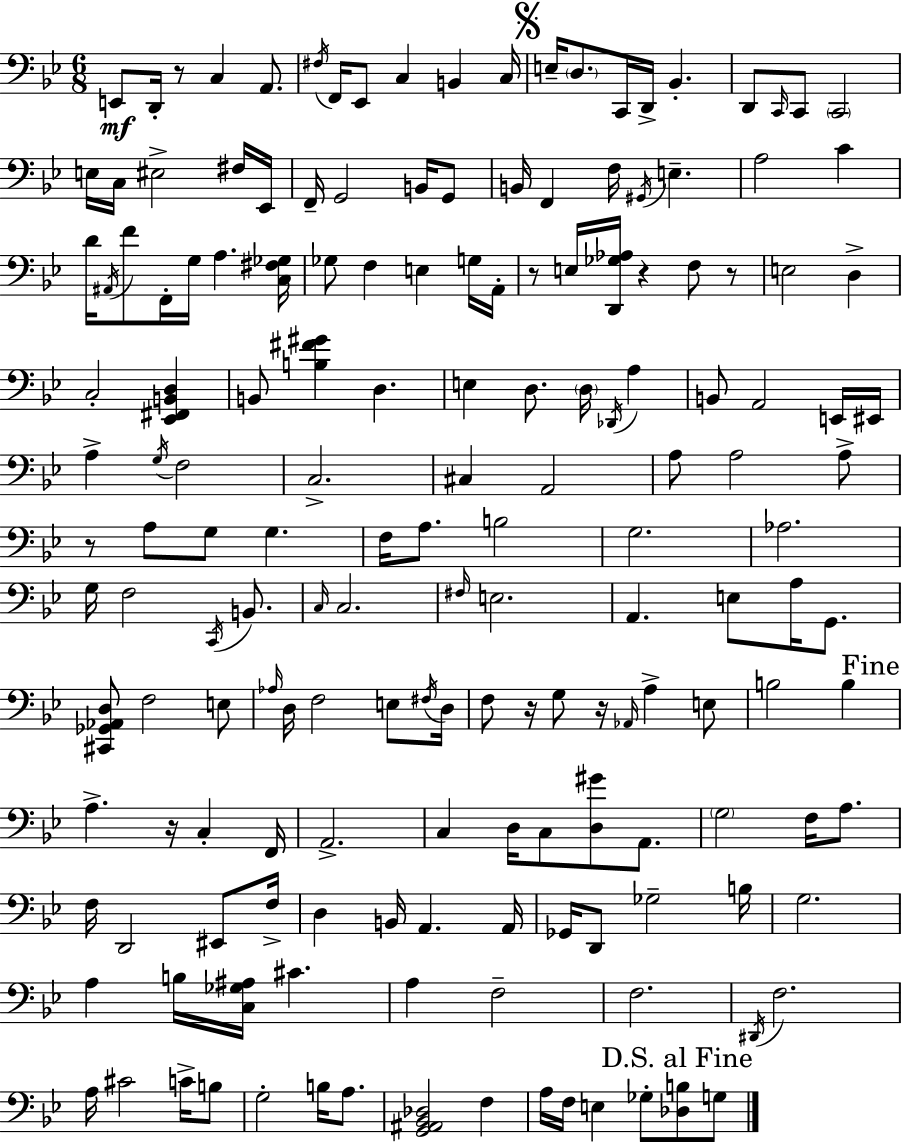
E2/e D2/s R/e C3/q A2/e. {F#3/s} F2/s Eb2/e C3/q B2/q C3/s E3/s D3/e. C2/s D2/s Bb2/q. D2/e {C2/s} C2/e C2/h E3/s C3/s E#3/h F#3/s Eb2/s F2/s G2/h B2/s G2/e B2/s F2/q F3/s {G#2/s} E3/q. A3/h C4/q D4/s {A#2/s} F4/e F2/s G3/s A3/q. [C3,F#3,Gb3]/s Gb3/e F3/q E3/q G3/s A2/s R/e E3/s [D2,Gb3,Ab3]/s R/q F3/e R/e E3/h D3/q C3/h [Eb2,F#2,B2,D3]/q B2/e [B3,F#4,G#4]/q D3/q. E3/q D3/e. D3/s {Db2/s} A3/q B2/e A2/h E2/s E#2/s A3/q {G3/s} F3/h C3/h. C#3/q A2/h A3/e A3/h A3/e R/e A3/e G3/e G3/q. F3/s A3/e. B3/h G3/h. Ab3/h. G3/s F3/h {C2/s} B2/e. {C3/s} C3/h. {F#3/s} E3/h. A2/q. E3/e A3/s G2/e. [C#2,Gb2,Ab2,D3]/e F3/h E3/e {Ab3/s} D3/s F3/h E3/e {F#3/s} D3/s F3/e R/s G3/e R/s {Ab2/s} A3/q E3/e B3/h B3/q A3/q. R/s C3/q F2/s A2/h. C3/q D3/s C3/e [D3,G#4]/e A2/e. G3/h F3/s A3/e. F3/s D2/h E#2/e F3/s D3/q B2/s A2/q. A2/s Gb2/s D2/e Gb3/h B3/s G3/h. A3/q B3/s [C3,Gb3,A#3]/s C#4/q. A3/q F3/h F3/h. {D#2/s} F3/h. A3/s C#4/h C4/s B3/e G3/h B3/s A3/e. [G2,A#2,Bb2,Db3]/h F3/q A3/s F3/s E3/q Gb3/e [Db3,B3]/e G3/e